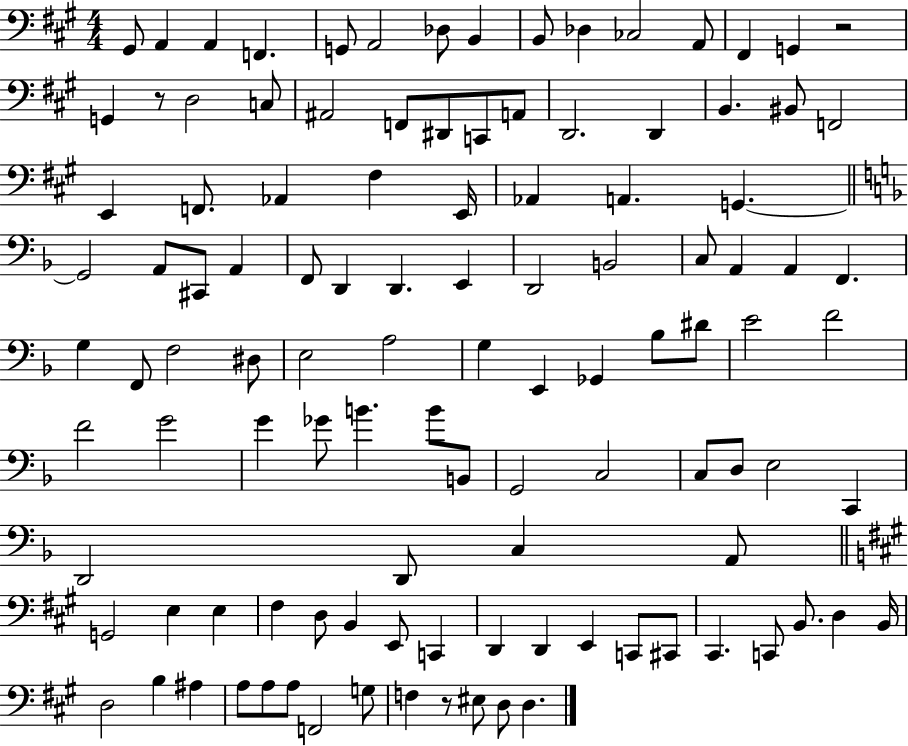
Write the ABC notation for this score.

X:1
T:
M:4/4
L:1/8
K:A clef=bass
G,, A,,2 A,,2 =F,,3 | =G,, A,,4 _D, B,,2 | B,, _D,2 _C,4 A,, | F,,2 =G,,2 z4 |
=G,,2 z D,4 =C, | ^A,,4 =F,, ^D,, =C,, =A,, | D,,6 D,,2 | B,,3 ^B,, =F,,4 |
E,,2 =F,,3/2 _A,,2 ^F,2 E,,/2 | _A,,2 =A,,3 =G,,3- ||
K:F clef=bass
G,,4 A,, ^C,, A,,2 | F,, D,,2 D,,3 E,,2 | D,,4 =B,,4 | C, A,,2 A,,2 F,,3 |
G,2 F,, F,4 ^D, | E,4 A,4 | G,2 E,,2 _G,,2 B, ^D | E4 F4 |
F4 G4 | G2 _G =B3 =B =B,, | G,,4 C,4 | C, D, E,4 C,,2 |
D,,4 D,, C,2 A,, ||
K:A clef=bass
=G,,4 E,2 E,2 | F,2 D, B,,2 E,, =C,,2 | D,,2 D,,2 E,,2 =C,, ^C,, | C,,3 =C,, B,,3/2 D,2 B,,/2 |
D,4 B,2 ^A,2 | A, A, A, =F,,4 =G, | =F,2 z ^E, D, D,3 |]